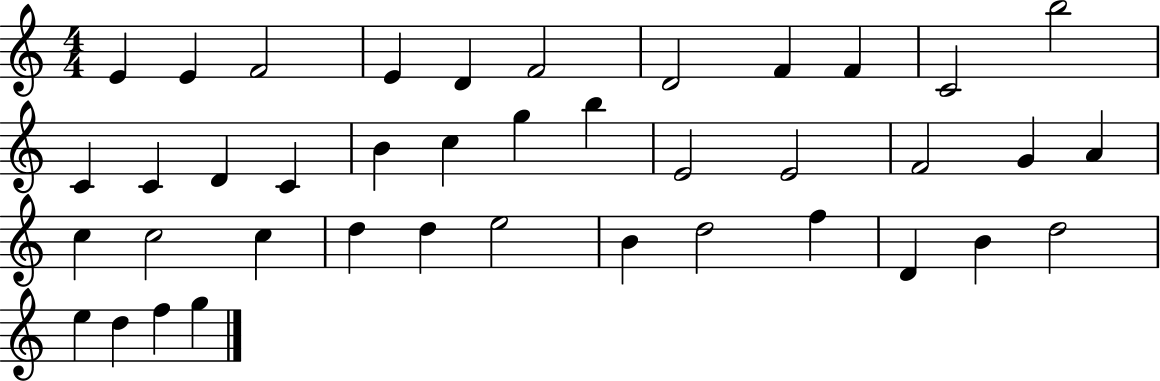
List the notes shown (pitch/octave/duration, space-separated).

E4/q E4/q F4/h E4/q D4/q F4/h D4/h F4/q F4/q C4/h B5/h C4/q C4/q D4/q C4/q B4/q C5/q G5/q B5/q E4/h E4/h F4/h G4/q A4/q C5/q C5/h C5/q D5/q D5/q E5/h B4/q D5/h F5/q D4/q B4/q D5/h E5/q D5/q F5/q G5/q